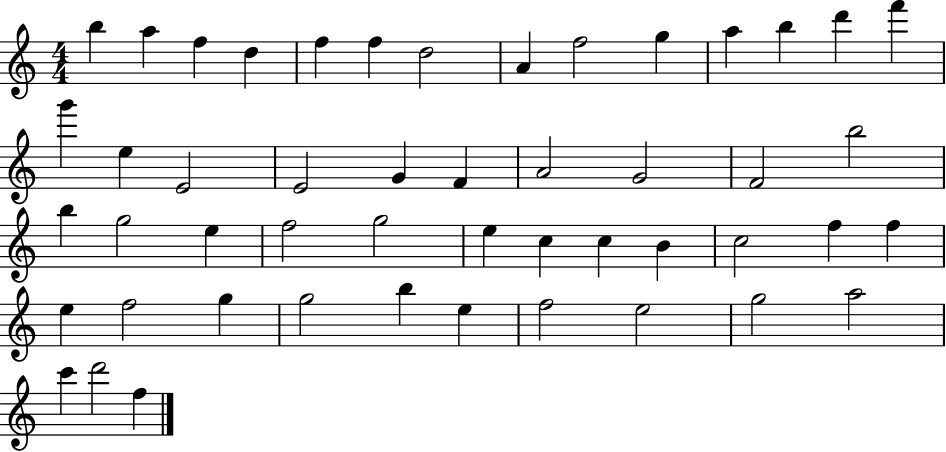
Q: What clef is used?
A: treble